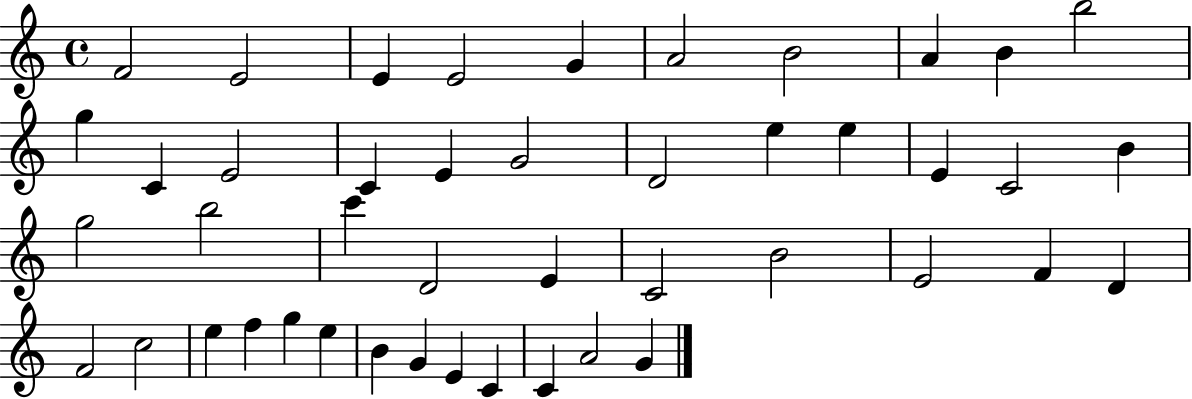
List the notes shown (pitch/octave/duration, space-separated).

F4/h E4/h E4/q E4/h G4/q A4/h B4/h A4/q B4/q B5/h G5/q C4/q E4/h C4/q E4/q G4/h D4/h E5/q E5/q E4/q C4/h B4/q G5/h B5/h C6/q D4/h E4/q C4/h B4/h E4/h F4/q D4/q F4/h C5/h E5/q F5/q G5/q E5/q B4/q G4/q E4/q C4/q C4/q A4/h G4/q